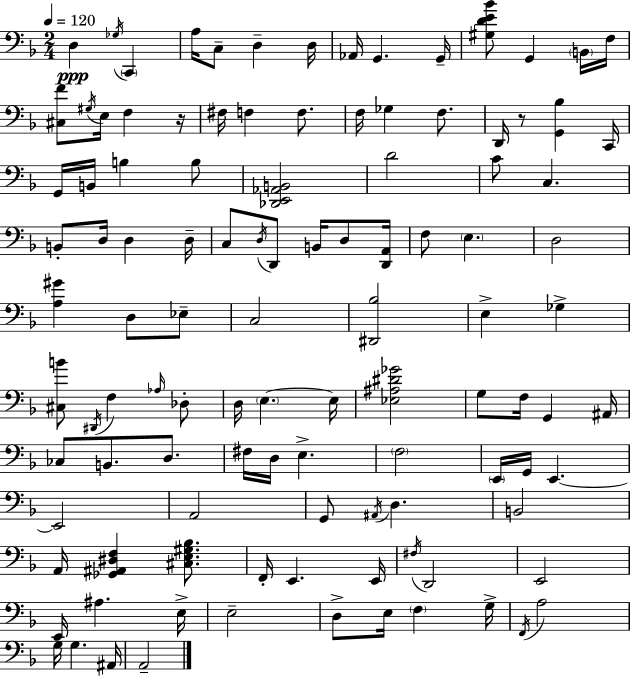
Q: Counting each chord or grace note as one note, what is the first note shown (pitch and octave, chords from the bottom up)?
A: D3